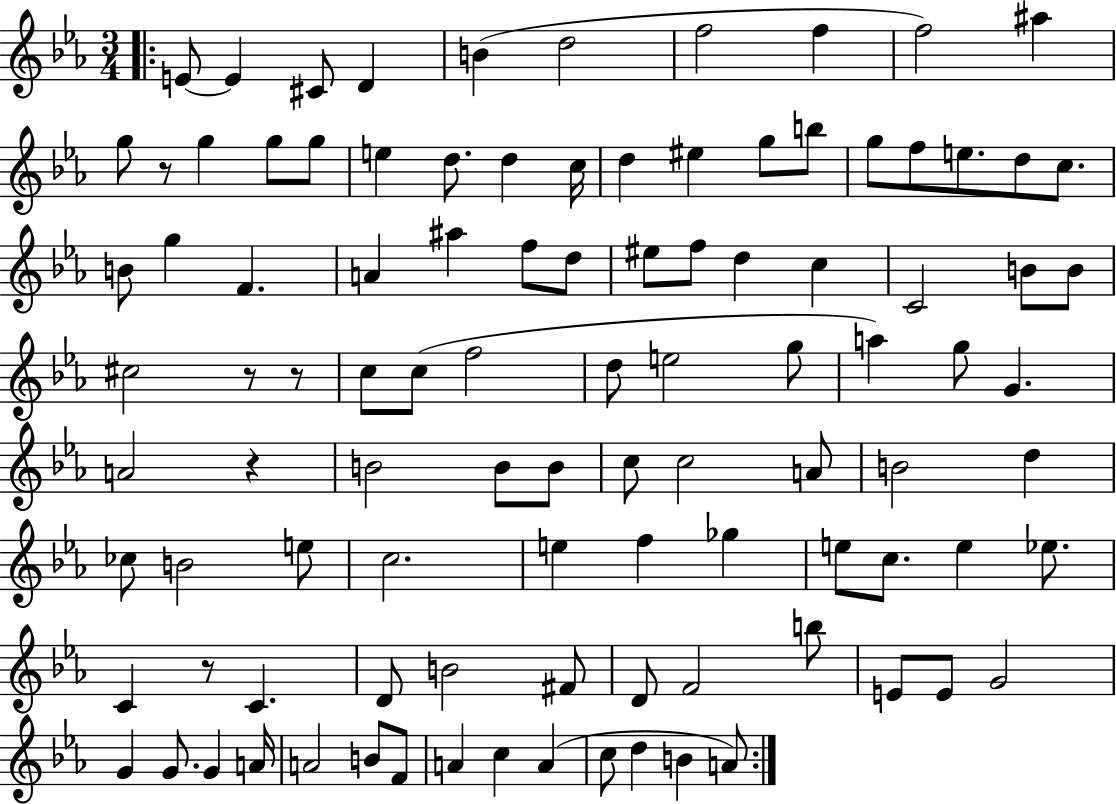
{
  \clef treble
  \numericTimeSignature
  \time 3/4
  \key ees \major
  \repeat volta 2 { \bar ".|:" e'8~ e'4 cis'8 d'4 | b'4( d''2 | f''2 f''4 | f''2) ais''4 | \break g''8 r8 g''4 g''8 g''8 | e''4 d''8. d''4 c''16 | d''4 eis''4 g''8 b''8 | g''8 f''8 e''8. d''8 c''8. | \break b'8 g''4 f'4. | a'4 ais''4 f''8 d''8 | eis''8 f''8 d''4 c''4 | c'2 b'8 b'8 | \break cis''2 r8 r8 | c''8 c''8( f''2 | d''8 e''2 g''8 | a''4) g''8 g'4. | \break a'2 r4 | b'2 b'8 b'8 | c''8 c''2 a'8 | b'2 d''4 | \break ces''8 b'2 e''8 | c''2. | e''4 f''4 ges''4 | e''8 c''8. e''4 ees''8. | \break c'4 r8 c'4. | d'8 b'2 fis'8 | d'8 f'2 b''8 | e'8 e'8 g'2 | \break g'4 g'8. g'4 a'16 | a'2 b'8 f'8 | a'4 c''4 a'4( | c''8 d''4 b'4 a'8) | \break }
}